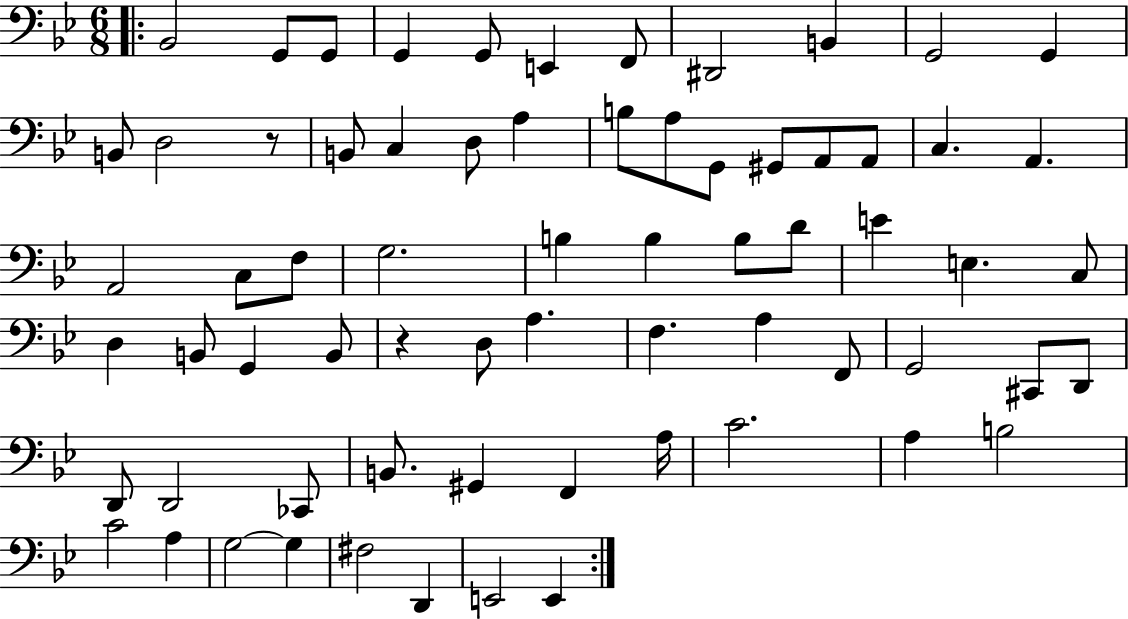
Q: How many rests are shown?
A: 2